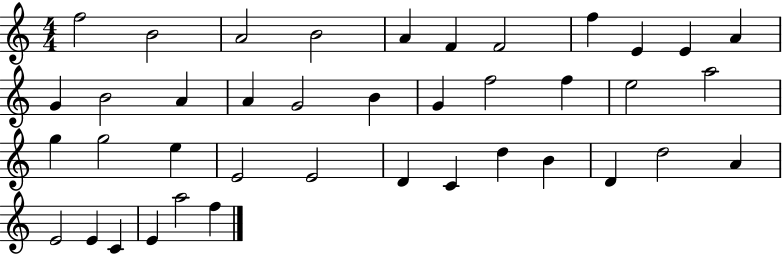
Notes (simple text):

F5/h B4/h A4/h B4/h A4/q F4/q F4/h F5/q E4/q E4/q A4/q G4/q B4/h A4/q A4/q G4/h B4/q G4/q F5/h F5/q E5/h A5/h G5/q G5/h E5/q E4/h E4/h D4/q C4/q D5/q B4/q D4/q D5/h A4/q E4/h E4/q C4/q E4/q A5/h F5/q